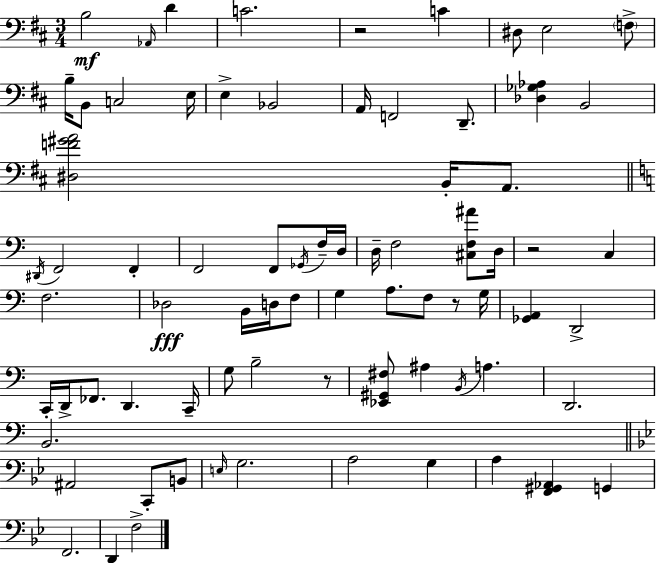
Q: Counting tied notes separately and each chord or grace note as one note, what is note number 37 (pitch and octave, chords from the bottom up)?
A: Db3